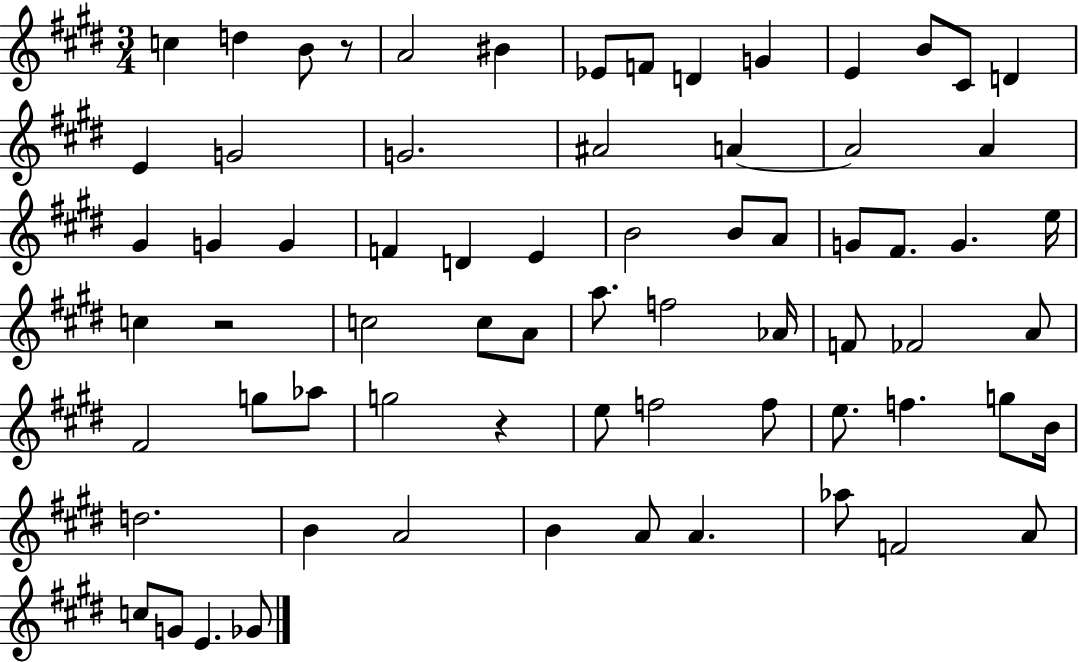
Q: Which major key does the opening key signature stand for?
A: E major